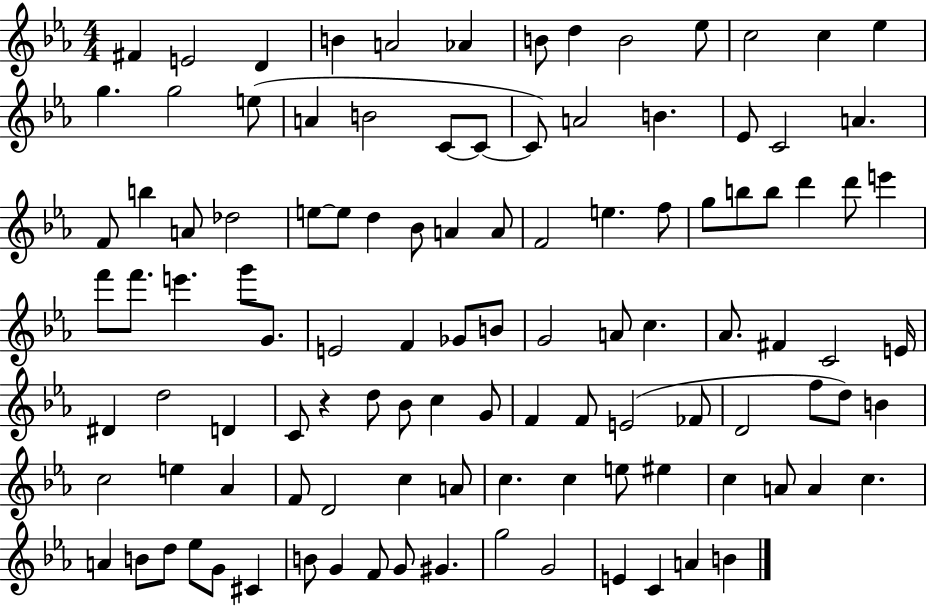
{
  \clef treble
  \numericTimeSignature
  \time 4/4
  \key ees \major
  fis'4 e'2 d'4 | b'4 a'2 aes'4 | b'8 d''4 b'2 ees''8 | c''2 c''4 ees''4 | \break g''4. g''2 e''8( | a'4 b'2 c'8~ c'8~ | c'8) a'2 b'4. | ees'8 c'2 a'4. | \break f'8 b''4 a'8 des''2 | e''8~ e''8 d''4 bes'8 a'4 a'8 | f'2 e''4. f''8 | g''8 b''8 b''8 d'''4 d'''8 e'''4 | \break f'''8 f'''8. e'''4. g'''8 g'8. | e'2 f'4 ges'8 b'8 | g'2 a'8 c''4. | aes'8. fis'4 c'2 e'16 | \break dis'4 d''2 d'4 | c'8 r4 d''8 bes'8 c''4 g'8 | f'4 f'8 e'2( fes'8 | d'2 f''8 d''8) b'4 | \break c''2 e''4 aes'4 | f'8 d'2 c''4 a'8 | c''4. c''4 e''8 eis''4 | c''4 a'8 a'4 c''4. | \break a'4 b'8 d''8 ees''8 g'8 cis'4 | b'8 g'4 f'8 g'8 gis'4. | g''2 g'2 | e'4 c'4 a'4 b'4 | \break \bar "|."
}